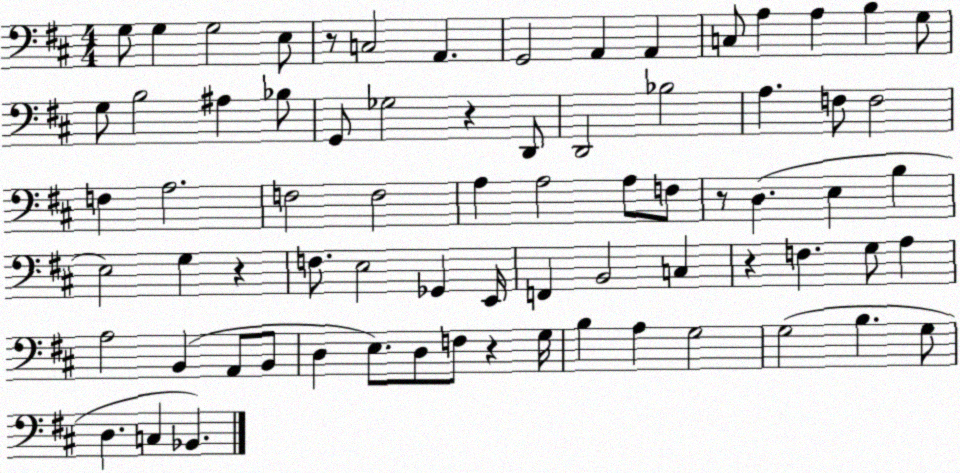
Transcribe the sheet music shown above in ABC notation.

X:1
T:
M:4/4
L:1/8
K:D clef=bass
G, G,2 G,4 E, | z =C,4 A,,3 | G,,4 A,,2 A,,2 | =C, A,2 A,2 B,2 G, |
G, B,4 ^A,2 _B, | G,, _G,4 z2 D,, | D,,4 _B,4 | A,3 =F, =F,4 |
=F,2 A,6 | =F,4 =F,4 | A,2 A,4 A, =F, | z (D,3 E,2 B,2 |
E,4) G,2 z2 | =F,3/2 E,4 _G,,2 E,,/2 | =F,,2 B,,4 =C,2 | z2 =F,3 G, A,2 |
A,4 (B,,2 A,, B,, | D,2 E,3/2) D, =F, z2 G,/2 | B,2 A,2 G,4 | (G,4 B,3 G, |
D,3 =C,2 _B,,3) |]